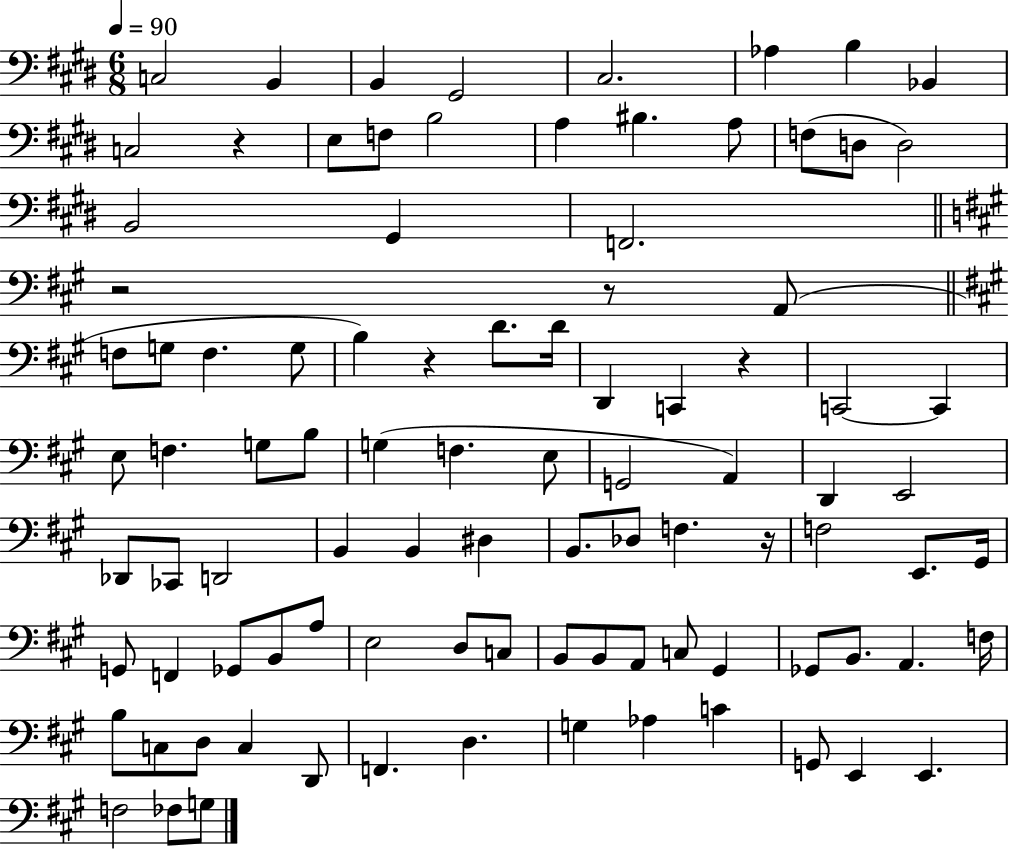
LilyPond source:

{
  \clef bass
  \numericTimeSignature
  \time 6/8
  \key e \major
  \tempo 4 = 90
  c2 b,4 | b,4 gis,2 | cis2. | aes4 b4 bes,4 | \break c2 r4 | e8 f8 b2 | a4 bis4. a8 | f8( d8 d2) | \break b,2 gis,4 | f,2. | \bar "||" \break \key a \major r2 r8 a,8( | \bar "||" \break \key a \major f8 g8 f4. g8 | b4) r4 d'8. d'16 | d,4 c,4 r4 | c,2~ c,4 | \break e8 f4. g8 b8 | g4( f4. e8 | g,2 a,4) | d,4 e,2 | \break des,8 ces,8 d,2 | b,4 b,4 dis4 | b,8. des8 f4. r16 | f2 e,8. gis,16 | \break g,8 f,4 ges,8 b,8 a8 | e2 d8 c8 | b,8 b,8 a,8 c8 gis,4 | ges,8 b,8. a,4. f16 | \break b8 c8 d8 c4 d,8 | f,4. d4. | g4 aes4 c'4 | g,8 e,4 e,4. | \break f2 fes8 g8 | \bar "|."
}